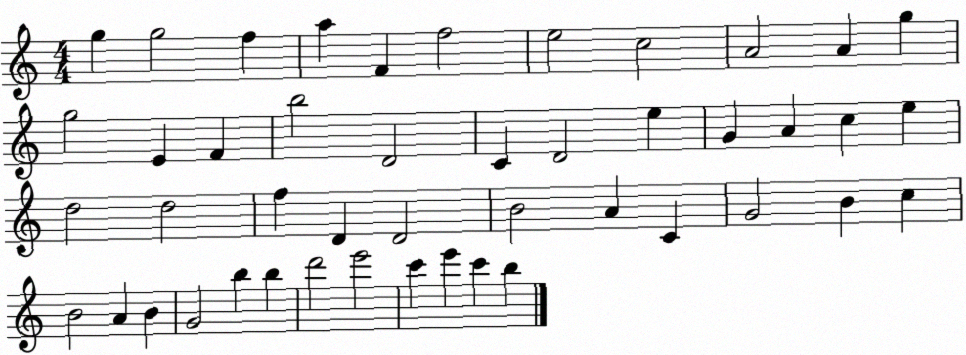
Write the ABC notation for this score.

X:1
T:
M:4/4
L:1/8
K:C
g2 g4 f2 | a2 F2 f4 | e4 c4 | A4 A2 g2 |
g4 E2 F2 | b4 D4 | C2 D4 e2 | G2 A2 c2 e2 |
d4 d4 | f2 D2 D4 | B4 A2 C2 | G4 B2 c2 |
B4 A2 B2 | G4 b2 b2 | d'4 e'4 | c'2 e'2 c'2 b2 |]